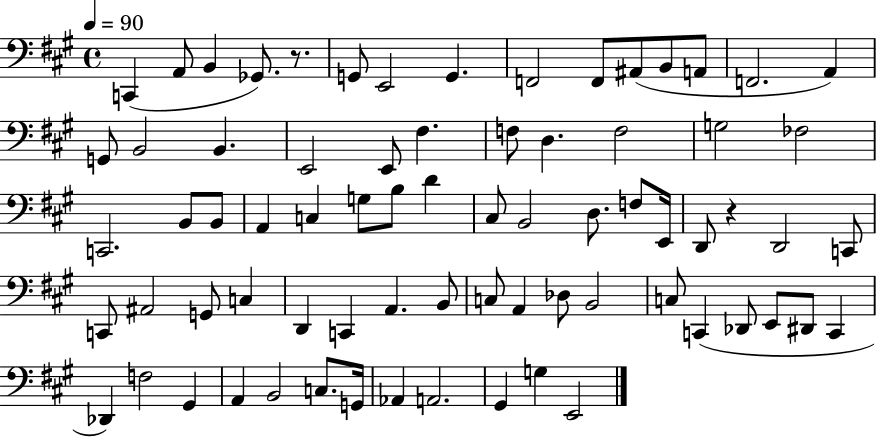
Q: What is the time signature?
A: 4/4